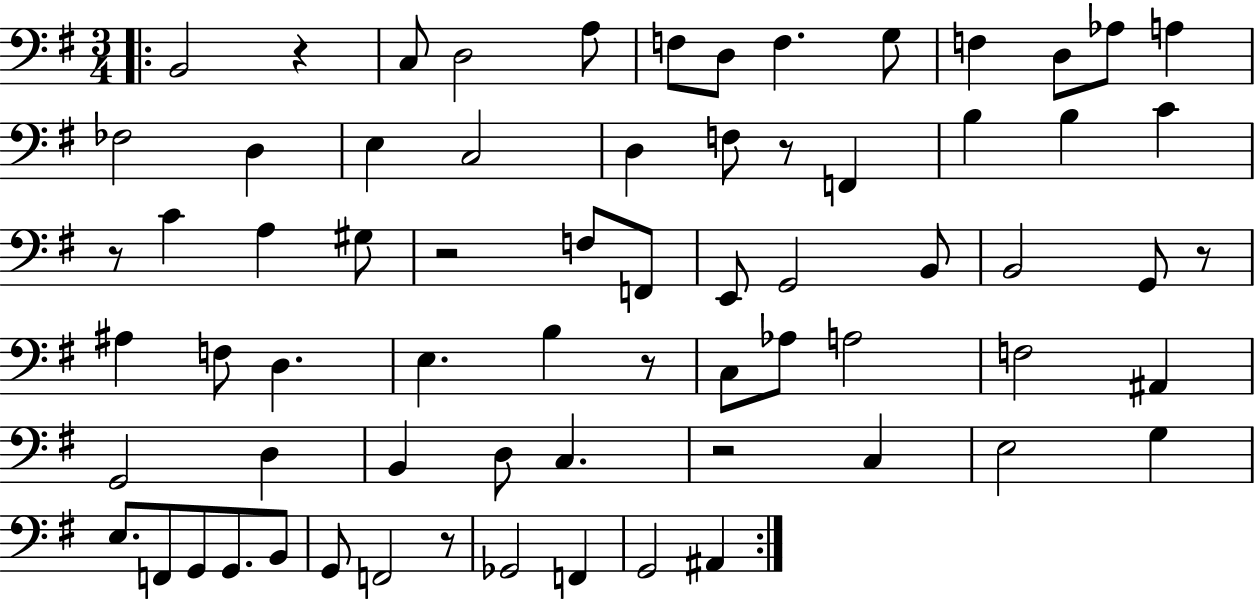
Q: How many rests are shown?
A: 8